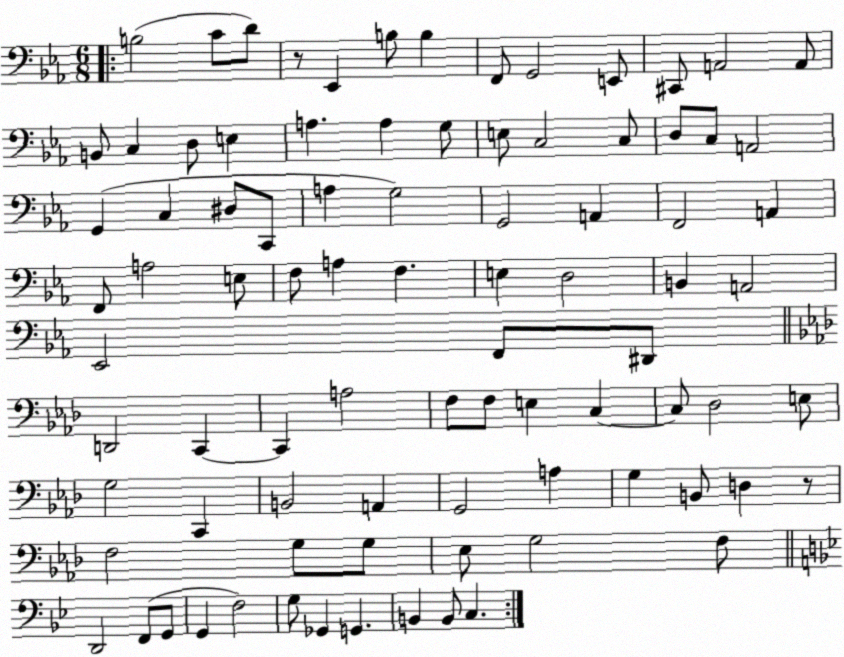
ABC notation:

X:1
T:
M:6/8
L:1/8
K:Eb clef=bass
|: (=B,4 C D) | z E,,2 =B, =B,2 | F,, G,,4 =E,, | ^C,, =A,,4 =A,, |
=B,, C,2 D, =E,2 | =A,3 =A,2 G, | =E, C,4 C, | D, C, =A,,4 |
(G,,2 C,2 ^D, C,, | =A,2 G,4) | G,,4 =A,,2 | F,,4 =A,,2 |
F,, =A,4 =E, | F, =A,2 F,3 | =E,2 D,4 | =B,,2 =A,,4 |
E,,4 F,, ^D,, ||
K:Ab clef=bass
=D,,4 C,,2- | C,,2 =A,4 | F, F, =E,2 C,2- | C, D,4 =E, |
G,4 C,,2 | =B,,4 =A,,2 | G,,4 =A,2 | G,2 =B,, =D,2 z |
F,4 G, G, | E, G,4 F, ||
K:Bb clef=bass
D,,4 (F,, G,, | G,,2 F,4) | G, _G,,2 =G,,3 | =B,,2 =B,, C,3 :|